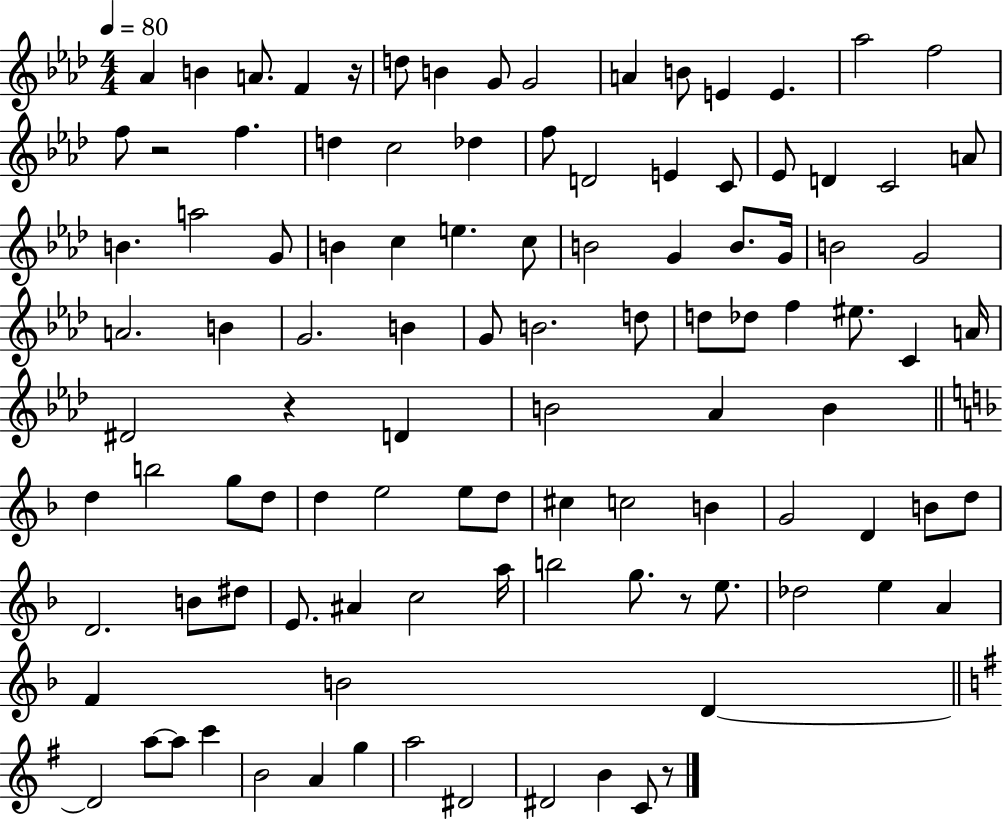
{
  \clef treble
  \numericTimeSignature
  \time 4/4
  \key aes \major
  \tempo 4 = 80
  aes'4 b'4 a'8. f'4 r16 | d''8 b'4 g'8 g'2 | a'4 b'8 e'4 e'4. | aes''2 f''2 | \break f''8 r2 f''4. | d''4 c''2 des''4 | f''8 d'2 e'4 c'8 | ees'8 d'4 c'2 a'8 | \break b'4. a''2 g'8 | b'4 c''4 e''4. c''8 | b'2 g'4 b'8. g'16 | b'2 g'2 | \break a'2. b'4 | g'2. b'4 | g'8 b'2. d''8 | d''8 des''8 f''4 eis''8. c'4 a'16 | \break dis'2 r4 d'4 | b'2 aes'4 b'4 | \bar "||" \break \key d \minor d''4 b''2 g''8 d''8 | d''4 e''2 e''8 d''8 | cis''4 c''2 b'4 | g'2 d'4 b'8 d''8 | \break d'2. b'8 dis''8 | e'8. ais'4 c''2 a''16 | b''2 g''8. r8 e''8. | des''2 e''4 a'4 | \break f'4 b'2 d'4~ | \bar "||" \break \key e \minor d'2 a''8~ a''8 c'''4 | b'2 a'4 g''4 | a''2 dis'2 | dis'2 b'4 c'8 r8 | \break \bar "|."
}